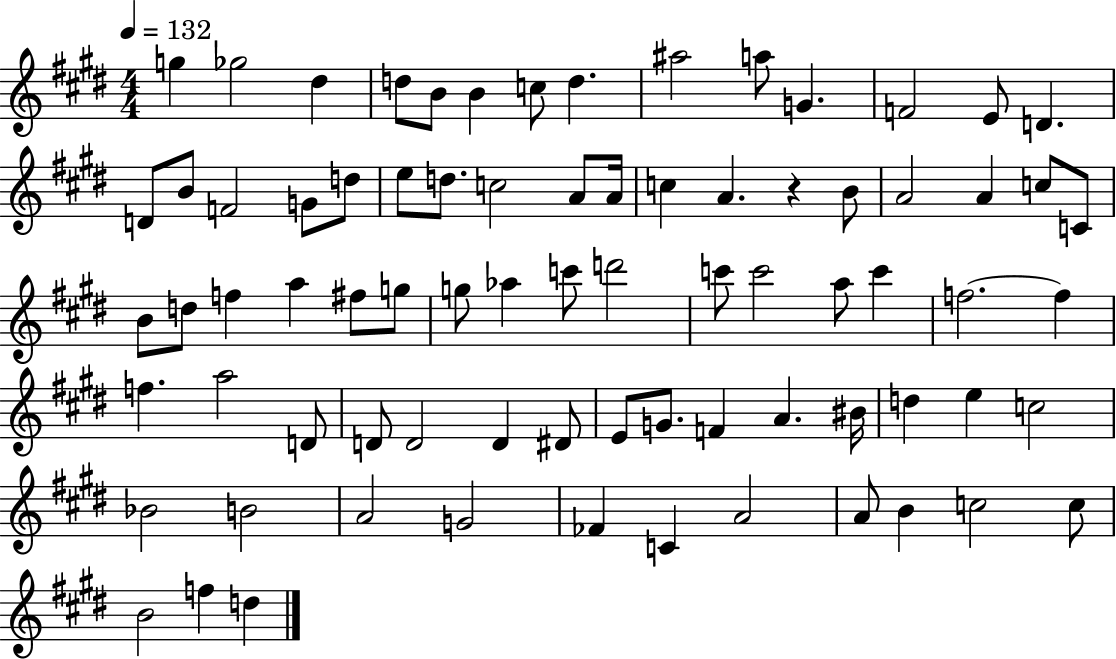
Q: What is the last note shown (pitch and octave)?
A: D5